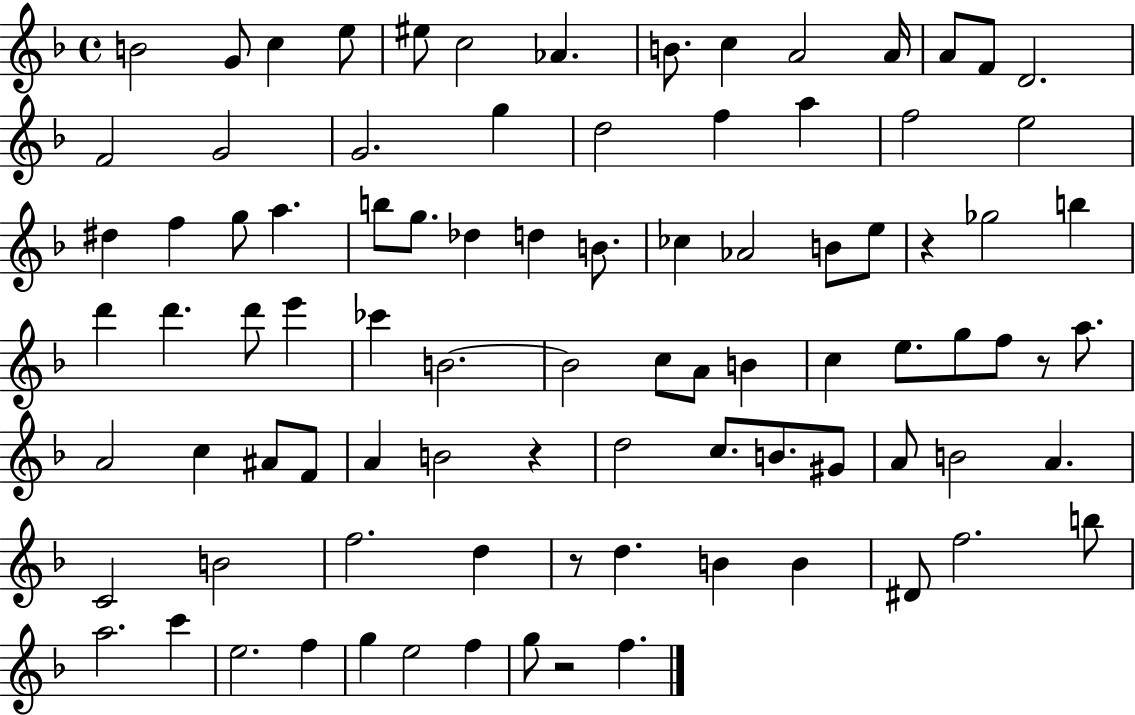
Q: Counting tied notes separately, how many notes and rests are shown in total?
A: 90